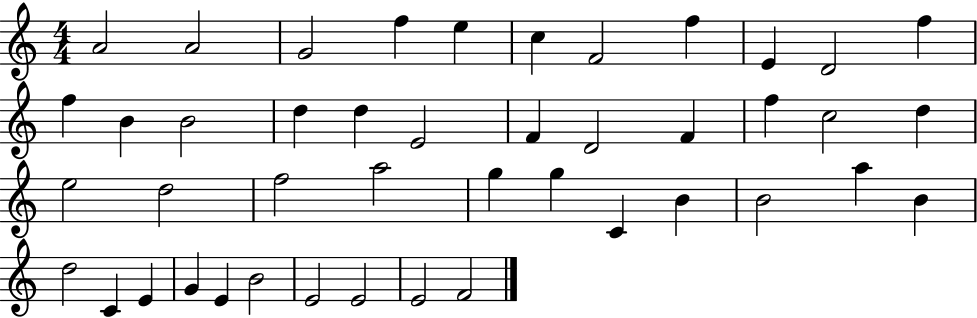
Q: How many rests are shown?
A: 0